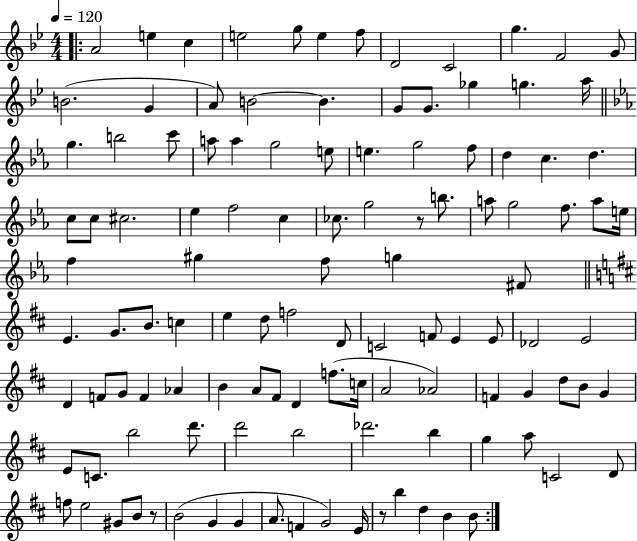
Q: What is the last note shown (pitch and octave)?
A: B4